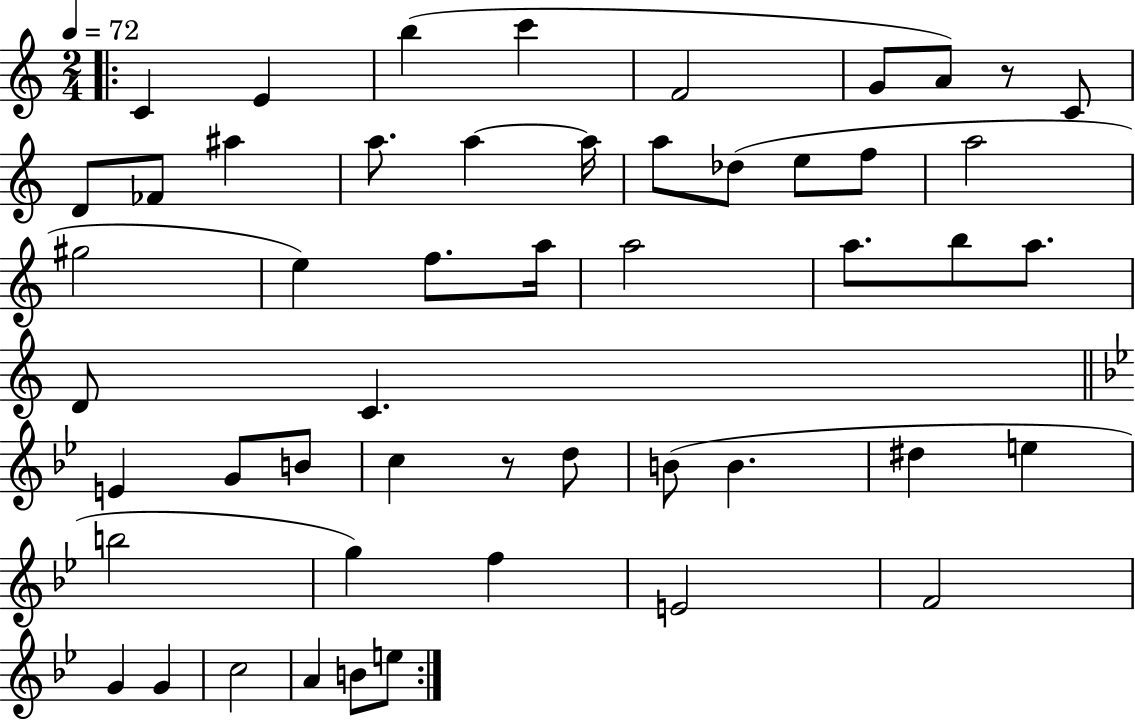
C4/q E4/q B5/q C6/q F4/h G4/e A4/e R/e C4/e D4/e Fb4/e A#5/q A5/e. A5/q A5/s A5/e Db5/e E5/e F5/e A5/h G#5/h E5/q F5/e. A5/s A5/h A5/e. B5/e A5/e. D4/e C4/q. E4/q G4/e B4/e C5/q R/e D5/e B4/e B4/q. D#5/q E5/q B5/h G5/q F5/q E4/h F4/h G4/q G4/q C5/h A4/q B4/e E5/e